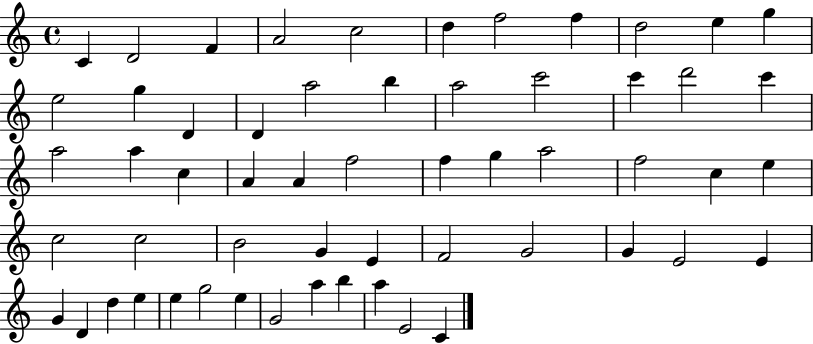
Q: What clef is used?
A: treble